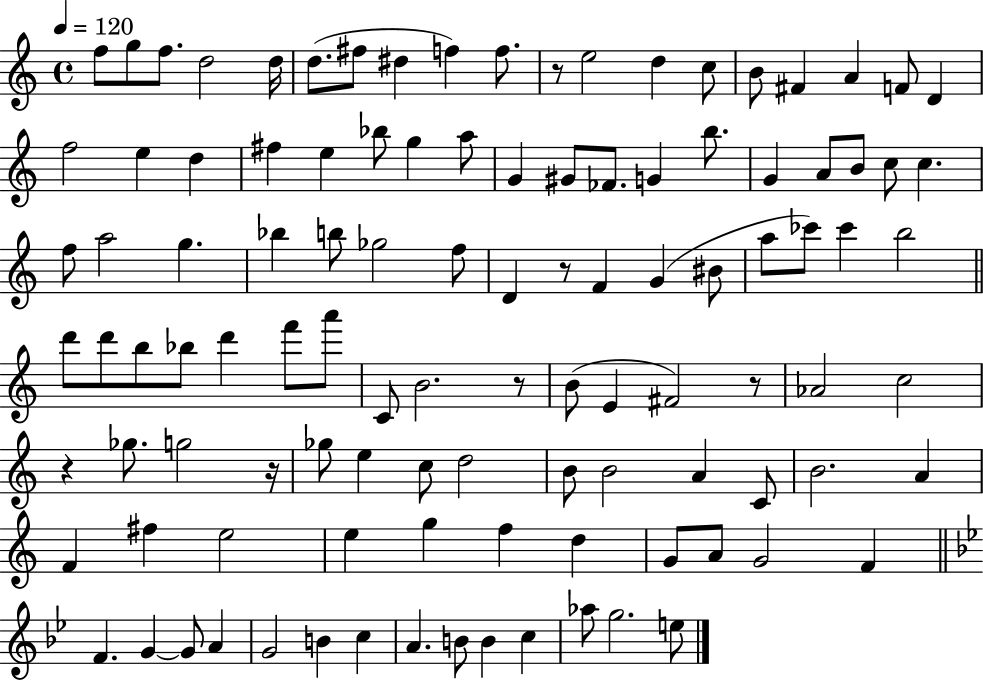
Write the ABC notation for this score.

X:1
T:
M:C
L:1/8
Q:1/4=120
K:C
f g f3/2 d4 d/2 | (d3/2 ^f ^d2 =f2) =f3/2 | z e4 d2 c | B ^F2 A2 =F D2 |
f4 e2 d2 | ^f2 e2 _b g2 a | G2 ^G _F3/2 =G2 b3/2 | G2 A B c c3 |
f a4 g3 | _b2 =b _g4 f | D2 z F2 (G2 ^B | a _c') _c'2 b4 ||
K:C
d' d' b _b d'2 f' a' | C B6 z | (B E2 ^F4) z | _A4 c4 |
z2 _g3/2 =g4 z/2 | _g e2 c d4 | B B4 A2 C | B6 A2 |
F2 ^f2 e4 | e2 g2 f2 d2 | G A G4 F2 ||
K:Gm
F3 G2- G A2 | G4 =B2 c2 | A3 =B =B2 c2 | _a g6 =e |]